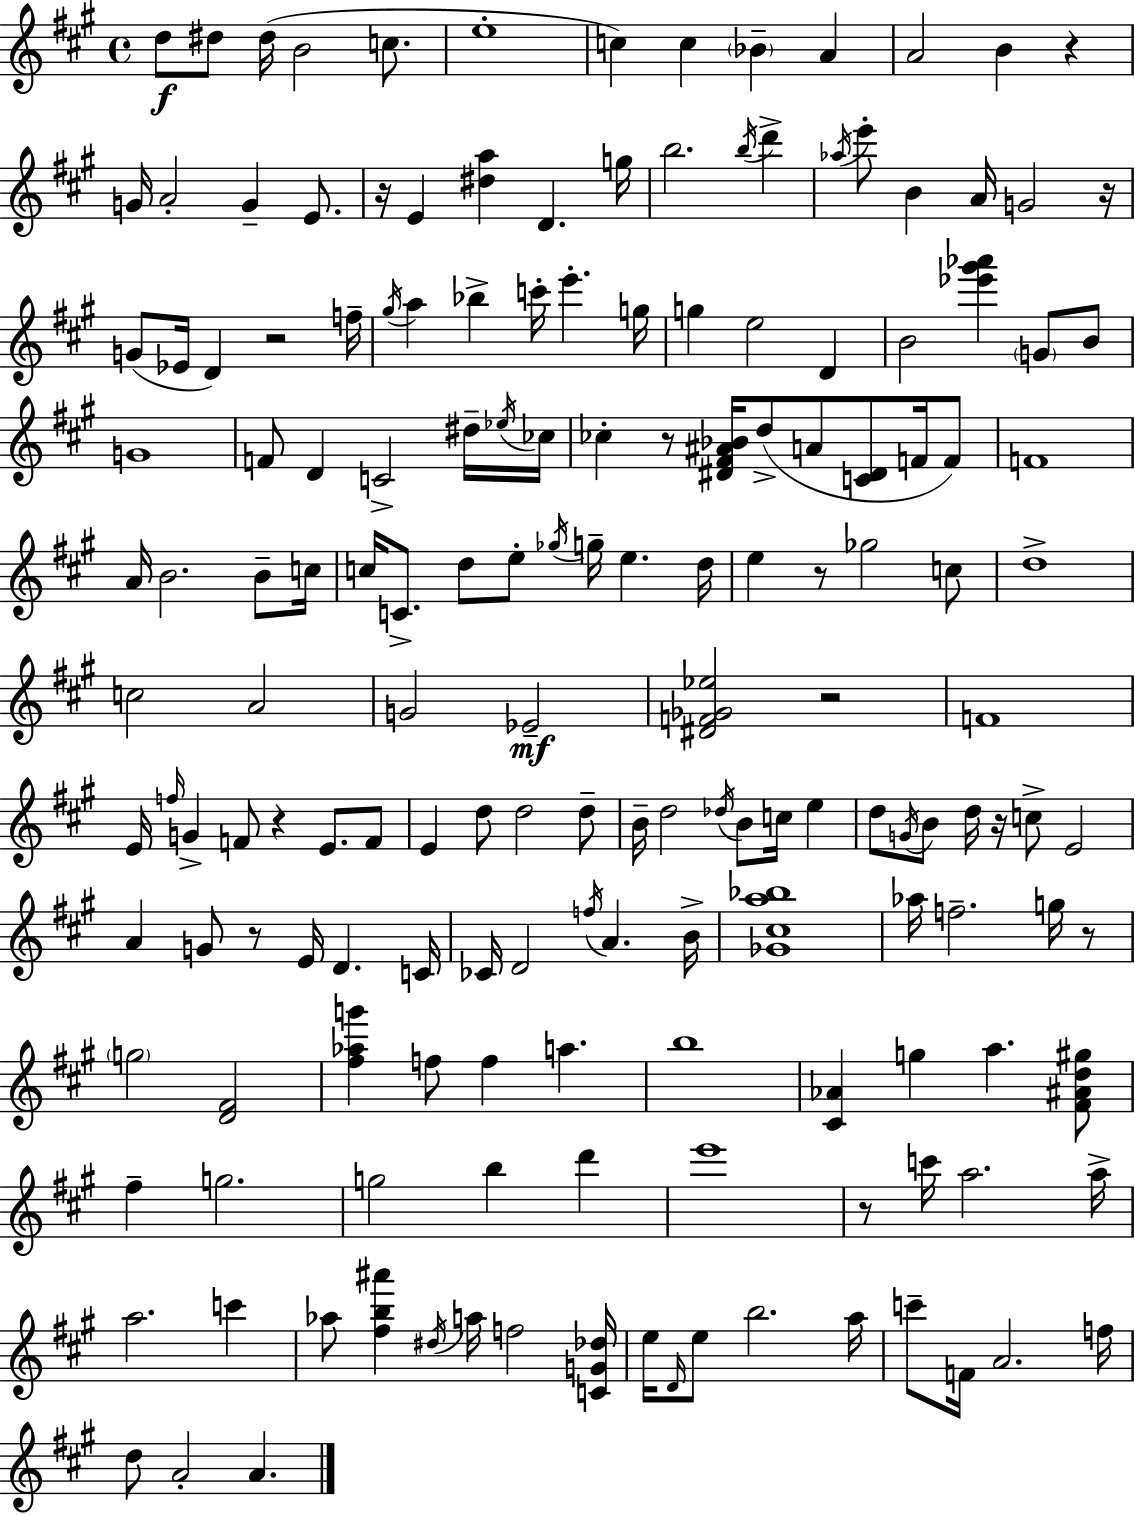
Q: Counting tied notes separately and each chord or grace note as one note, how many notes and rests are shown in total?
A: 170